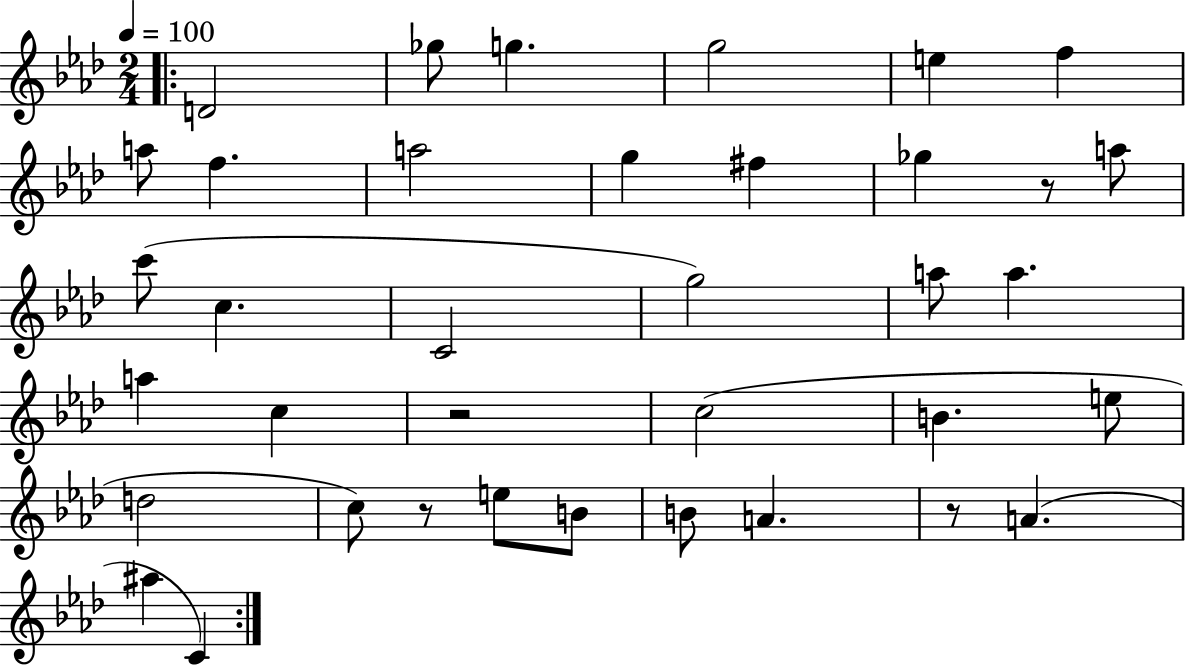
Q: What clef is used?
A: treble